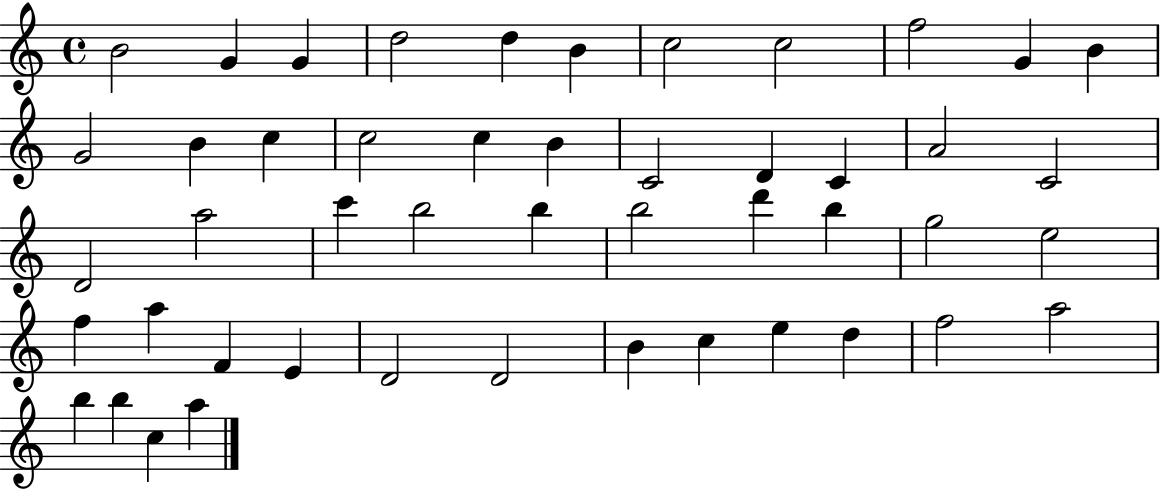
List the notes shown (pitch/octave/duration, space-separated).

B4/h G4/q G4/q D5/h D5/q B4/q C5/h C5/h F5/h G4/q B4/q G4/h B4/q C5/q C5/h C5/q B4/q C4/h D4/q C4/q A4/h C4/h D4/h A5/h C6/q B5/h B5/q B5/h D6/q B5/q G5/h E5/h F5/q A5/q F4/q E4/q D4/h D4/h B4/q C5/q E5/q D5/q F5/h A5/h B5/q B5/q C5/q A5/q